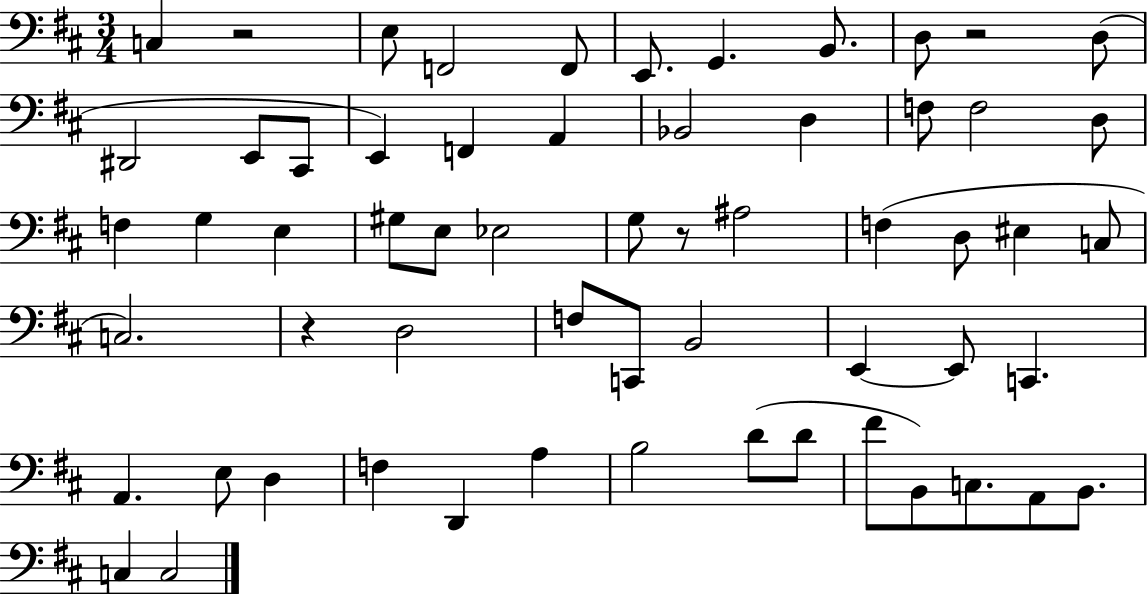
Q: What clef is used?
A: bass